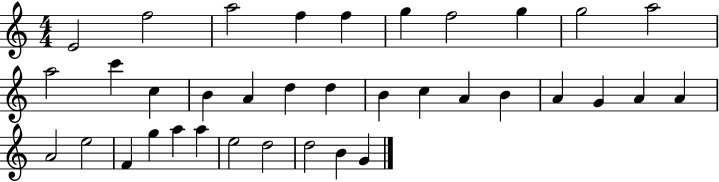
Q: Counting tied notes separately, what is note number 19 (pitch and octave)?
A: C5